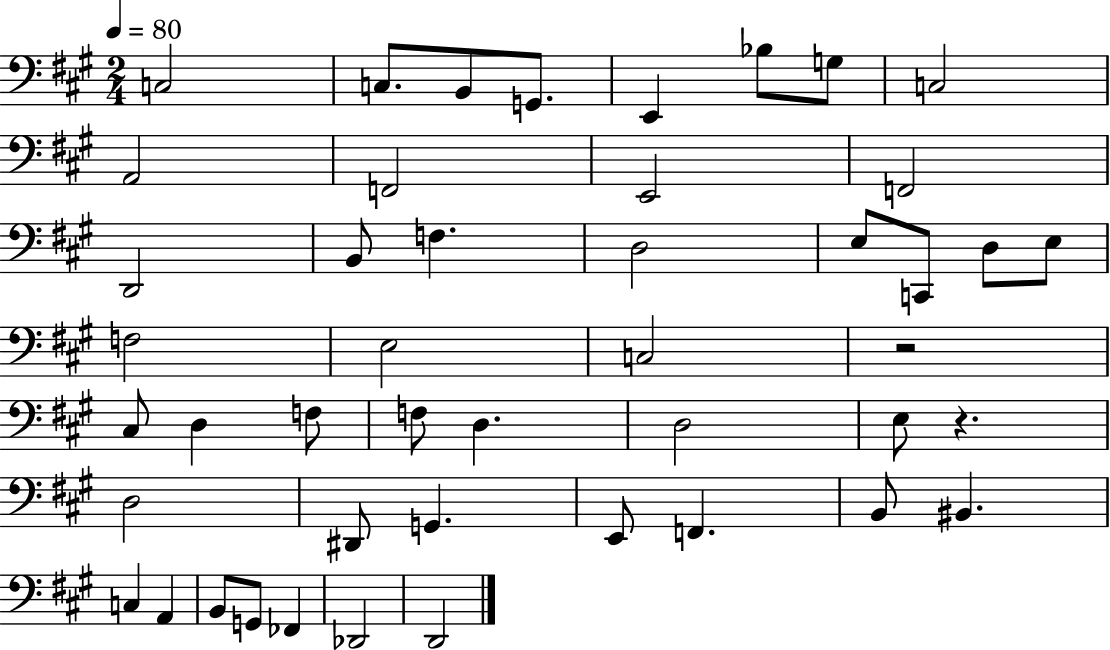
C3/h C3/e. B2/e G2/e. E2/q Bb3/e G3/e C3/h A2/h F2/h E2/h F2/h D2/h B2/e F3/q. D3/h E3/e C2/e D3/e E3/e F3/h E3/h C3/h R/h C#3/e D3/q F3/e F3/e D3/q. D3/h E3/e R/q. D3/h D#2/e G2/q. E2/e F2/q. B2/e B#2/q. C3/q A2/q B2/e G2/e Fb2/q Db2/h D2/h